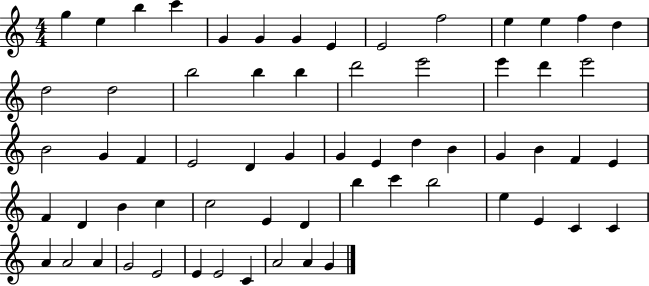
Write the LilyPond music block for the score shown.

{
  \clef treble
  \numericTimeSignature
  \time 4/4
  \key c \major
  g''4 e''4 b''4 c'''4 | g'4 g'4 g'4 e'4 | e'2 f''2 | e''4 e''4 f''4 d''4 | \break d''2 d''2 | b''2 b''4 b''4 | d'''2 e'''2 | e'''4 d'''4 e'''2 | \break b'2 g'4 f'4 | e'2 d'4 g'4 | g'4 e'4 d''4 b'4 | g'4 b'4 f'4 e'4 | \break f'4 d'4 b'4 c''4 | c''2 e'4 d'4 | b''4 c'''4 b''2 | e''4 e'4 c'4 c'4 | \break a'4 a'2 a'4 | g'2 e'2 | e'4 e'2 c'4 | a'2 a'4 g'4 | \break \bar "|."
}